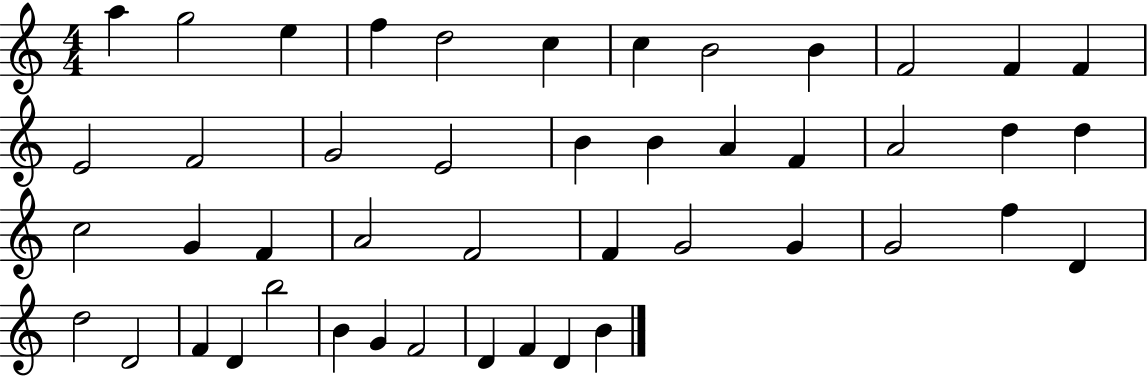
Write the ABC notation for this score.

X:1
T:
M:4/4
L:1/8
K:C
a2 g4 e2 | f2 d4 c2 | c2 B4 B2 | F4 F2 F2 |
E4 F4 | G4 E4 | B2 B2 A2 F2 | A4 d2 d2 |
c4 G2 F2 | A4 F4 | F2 G4 G2 | G4 f2 D2 |
d4 D4 | F2 D2 b4 | B2 G2 F4 | D2 F2 D2 B2 |]